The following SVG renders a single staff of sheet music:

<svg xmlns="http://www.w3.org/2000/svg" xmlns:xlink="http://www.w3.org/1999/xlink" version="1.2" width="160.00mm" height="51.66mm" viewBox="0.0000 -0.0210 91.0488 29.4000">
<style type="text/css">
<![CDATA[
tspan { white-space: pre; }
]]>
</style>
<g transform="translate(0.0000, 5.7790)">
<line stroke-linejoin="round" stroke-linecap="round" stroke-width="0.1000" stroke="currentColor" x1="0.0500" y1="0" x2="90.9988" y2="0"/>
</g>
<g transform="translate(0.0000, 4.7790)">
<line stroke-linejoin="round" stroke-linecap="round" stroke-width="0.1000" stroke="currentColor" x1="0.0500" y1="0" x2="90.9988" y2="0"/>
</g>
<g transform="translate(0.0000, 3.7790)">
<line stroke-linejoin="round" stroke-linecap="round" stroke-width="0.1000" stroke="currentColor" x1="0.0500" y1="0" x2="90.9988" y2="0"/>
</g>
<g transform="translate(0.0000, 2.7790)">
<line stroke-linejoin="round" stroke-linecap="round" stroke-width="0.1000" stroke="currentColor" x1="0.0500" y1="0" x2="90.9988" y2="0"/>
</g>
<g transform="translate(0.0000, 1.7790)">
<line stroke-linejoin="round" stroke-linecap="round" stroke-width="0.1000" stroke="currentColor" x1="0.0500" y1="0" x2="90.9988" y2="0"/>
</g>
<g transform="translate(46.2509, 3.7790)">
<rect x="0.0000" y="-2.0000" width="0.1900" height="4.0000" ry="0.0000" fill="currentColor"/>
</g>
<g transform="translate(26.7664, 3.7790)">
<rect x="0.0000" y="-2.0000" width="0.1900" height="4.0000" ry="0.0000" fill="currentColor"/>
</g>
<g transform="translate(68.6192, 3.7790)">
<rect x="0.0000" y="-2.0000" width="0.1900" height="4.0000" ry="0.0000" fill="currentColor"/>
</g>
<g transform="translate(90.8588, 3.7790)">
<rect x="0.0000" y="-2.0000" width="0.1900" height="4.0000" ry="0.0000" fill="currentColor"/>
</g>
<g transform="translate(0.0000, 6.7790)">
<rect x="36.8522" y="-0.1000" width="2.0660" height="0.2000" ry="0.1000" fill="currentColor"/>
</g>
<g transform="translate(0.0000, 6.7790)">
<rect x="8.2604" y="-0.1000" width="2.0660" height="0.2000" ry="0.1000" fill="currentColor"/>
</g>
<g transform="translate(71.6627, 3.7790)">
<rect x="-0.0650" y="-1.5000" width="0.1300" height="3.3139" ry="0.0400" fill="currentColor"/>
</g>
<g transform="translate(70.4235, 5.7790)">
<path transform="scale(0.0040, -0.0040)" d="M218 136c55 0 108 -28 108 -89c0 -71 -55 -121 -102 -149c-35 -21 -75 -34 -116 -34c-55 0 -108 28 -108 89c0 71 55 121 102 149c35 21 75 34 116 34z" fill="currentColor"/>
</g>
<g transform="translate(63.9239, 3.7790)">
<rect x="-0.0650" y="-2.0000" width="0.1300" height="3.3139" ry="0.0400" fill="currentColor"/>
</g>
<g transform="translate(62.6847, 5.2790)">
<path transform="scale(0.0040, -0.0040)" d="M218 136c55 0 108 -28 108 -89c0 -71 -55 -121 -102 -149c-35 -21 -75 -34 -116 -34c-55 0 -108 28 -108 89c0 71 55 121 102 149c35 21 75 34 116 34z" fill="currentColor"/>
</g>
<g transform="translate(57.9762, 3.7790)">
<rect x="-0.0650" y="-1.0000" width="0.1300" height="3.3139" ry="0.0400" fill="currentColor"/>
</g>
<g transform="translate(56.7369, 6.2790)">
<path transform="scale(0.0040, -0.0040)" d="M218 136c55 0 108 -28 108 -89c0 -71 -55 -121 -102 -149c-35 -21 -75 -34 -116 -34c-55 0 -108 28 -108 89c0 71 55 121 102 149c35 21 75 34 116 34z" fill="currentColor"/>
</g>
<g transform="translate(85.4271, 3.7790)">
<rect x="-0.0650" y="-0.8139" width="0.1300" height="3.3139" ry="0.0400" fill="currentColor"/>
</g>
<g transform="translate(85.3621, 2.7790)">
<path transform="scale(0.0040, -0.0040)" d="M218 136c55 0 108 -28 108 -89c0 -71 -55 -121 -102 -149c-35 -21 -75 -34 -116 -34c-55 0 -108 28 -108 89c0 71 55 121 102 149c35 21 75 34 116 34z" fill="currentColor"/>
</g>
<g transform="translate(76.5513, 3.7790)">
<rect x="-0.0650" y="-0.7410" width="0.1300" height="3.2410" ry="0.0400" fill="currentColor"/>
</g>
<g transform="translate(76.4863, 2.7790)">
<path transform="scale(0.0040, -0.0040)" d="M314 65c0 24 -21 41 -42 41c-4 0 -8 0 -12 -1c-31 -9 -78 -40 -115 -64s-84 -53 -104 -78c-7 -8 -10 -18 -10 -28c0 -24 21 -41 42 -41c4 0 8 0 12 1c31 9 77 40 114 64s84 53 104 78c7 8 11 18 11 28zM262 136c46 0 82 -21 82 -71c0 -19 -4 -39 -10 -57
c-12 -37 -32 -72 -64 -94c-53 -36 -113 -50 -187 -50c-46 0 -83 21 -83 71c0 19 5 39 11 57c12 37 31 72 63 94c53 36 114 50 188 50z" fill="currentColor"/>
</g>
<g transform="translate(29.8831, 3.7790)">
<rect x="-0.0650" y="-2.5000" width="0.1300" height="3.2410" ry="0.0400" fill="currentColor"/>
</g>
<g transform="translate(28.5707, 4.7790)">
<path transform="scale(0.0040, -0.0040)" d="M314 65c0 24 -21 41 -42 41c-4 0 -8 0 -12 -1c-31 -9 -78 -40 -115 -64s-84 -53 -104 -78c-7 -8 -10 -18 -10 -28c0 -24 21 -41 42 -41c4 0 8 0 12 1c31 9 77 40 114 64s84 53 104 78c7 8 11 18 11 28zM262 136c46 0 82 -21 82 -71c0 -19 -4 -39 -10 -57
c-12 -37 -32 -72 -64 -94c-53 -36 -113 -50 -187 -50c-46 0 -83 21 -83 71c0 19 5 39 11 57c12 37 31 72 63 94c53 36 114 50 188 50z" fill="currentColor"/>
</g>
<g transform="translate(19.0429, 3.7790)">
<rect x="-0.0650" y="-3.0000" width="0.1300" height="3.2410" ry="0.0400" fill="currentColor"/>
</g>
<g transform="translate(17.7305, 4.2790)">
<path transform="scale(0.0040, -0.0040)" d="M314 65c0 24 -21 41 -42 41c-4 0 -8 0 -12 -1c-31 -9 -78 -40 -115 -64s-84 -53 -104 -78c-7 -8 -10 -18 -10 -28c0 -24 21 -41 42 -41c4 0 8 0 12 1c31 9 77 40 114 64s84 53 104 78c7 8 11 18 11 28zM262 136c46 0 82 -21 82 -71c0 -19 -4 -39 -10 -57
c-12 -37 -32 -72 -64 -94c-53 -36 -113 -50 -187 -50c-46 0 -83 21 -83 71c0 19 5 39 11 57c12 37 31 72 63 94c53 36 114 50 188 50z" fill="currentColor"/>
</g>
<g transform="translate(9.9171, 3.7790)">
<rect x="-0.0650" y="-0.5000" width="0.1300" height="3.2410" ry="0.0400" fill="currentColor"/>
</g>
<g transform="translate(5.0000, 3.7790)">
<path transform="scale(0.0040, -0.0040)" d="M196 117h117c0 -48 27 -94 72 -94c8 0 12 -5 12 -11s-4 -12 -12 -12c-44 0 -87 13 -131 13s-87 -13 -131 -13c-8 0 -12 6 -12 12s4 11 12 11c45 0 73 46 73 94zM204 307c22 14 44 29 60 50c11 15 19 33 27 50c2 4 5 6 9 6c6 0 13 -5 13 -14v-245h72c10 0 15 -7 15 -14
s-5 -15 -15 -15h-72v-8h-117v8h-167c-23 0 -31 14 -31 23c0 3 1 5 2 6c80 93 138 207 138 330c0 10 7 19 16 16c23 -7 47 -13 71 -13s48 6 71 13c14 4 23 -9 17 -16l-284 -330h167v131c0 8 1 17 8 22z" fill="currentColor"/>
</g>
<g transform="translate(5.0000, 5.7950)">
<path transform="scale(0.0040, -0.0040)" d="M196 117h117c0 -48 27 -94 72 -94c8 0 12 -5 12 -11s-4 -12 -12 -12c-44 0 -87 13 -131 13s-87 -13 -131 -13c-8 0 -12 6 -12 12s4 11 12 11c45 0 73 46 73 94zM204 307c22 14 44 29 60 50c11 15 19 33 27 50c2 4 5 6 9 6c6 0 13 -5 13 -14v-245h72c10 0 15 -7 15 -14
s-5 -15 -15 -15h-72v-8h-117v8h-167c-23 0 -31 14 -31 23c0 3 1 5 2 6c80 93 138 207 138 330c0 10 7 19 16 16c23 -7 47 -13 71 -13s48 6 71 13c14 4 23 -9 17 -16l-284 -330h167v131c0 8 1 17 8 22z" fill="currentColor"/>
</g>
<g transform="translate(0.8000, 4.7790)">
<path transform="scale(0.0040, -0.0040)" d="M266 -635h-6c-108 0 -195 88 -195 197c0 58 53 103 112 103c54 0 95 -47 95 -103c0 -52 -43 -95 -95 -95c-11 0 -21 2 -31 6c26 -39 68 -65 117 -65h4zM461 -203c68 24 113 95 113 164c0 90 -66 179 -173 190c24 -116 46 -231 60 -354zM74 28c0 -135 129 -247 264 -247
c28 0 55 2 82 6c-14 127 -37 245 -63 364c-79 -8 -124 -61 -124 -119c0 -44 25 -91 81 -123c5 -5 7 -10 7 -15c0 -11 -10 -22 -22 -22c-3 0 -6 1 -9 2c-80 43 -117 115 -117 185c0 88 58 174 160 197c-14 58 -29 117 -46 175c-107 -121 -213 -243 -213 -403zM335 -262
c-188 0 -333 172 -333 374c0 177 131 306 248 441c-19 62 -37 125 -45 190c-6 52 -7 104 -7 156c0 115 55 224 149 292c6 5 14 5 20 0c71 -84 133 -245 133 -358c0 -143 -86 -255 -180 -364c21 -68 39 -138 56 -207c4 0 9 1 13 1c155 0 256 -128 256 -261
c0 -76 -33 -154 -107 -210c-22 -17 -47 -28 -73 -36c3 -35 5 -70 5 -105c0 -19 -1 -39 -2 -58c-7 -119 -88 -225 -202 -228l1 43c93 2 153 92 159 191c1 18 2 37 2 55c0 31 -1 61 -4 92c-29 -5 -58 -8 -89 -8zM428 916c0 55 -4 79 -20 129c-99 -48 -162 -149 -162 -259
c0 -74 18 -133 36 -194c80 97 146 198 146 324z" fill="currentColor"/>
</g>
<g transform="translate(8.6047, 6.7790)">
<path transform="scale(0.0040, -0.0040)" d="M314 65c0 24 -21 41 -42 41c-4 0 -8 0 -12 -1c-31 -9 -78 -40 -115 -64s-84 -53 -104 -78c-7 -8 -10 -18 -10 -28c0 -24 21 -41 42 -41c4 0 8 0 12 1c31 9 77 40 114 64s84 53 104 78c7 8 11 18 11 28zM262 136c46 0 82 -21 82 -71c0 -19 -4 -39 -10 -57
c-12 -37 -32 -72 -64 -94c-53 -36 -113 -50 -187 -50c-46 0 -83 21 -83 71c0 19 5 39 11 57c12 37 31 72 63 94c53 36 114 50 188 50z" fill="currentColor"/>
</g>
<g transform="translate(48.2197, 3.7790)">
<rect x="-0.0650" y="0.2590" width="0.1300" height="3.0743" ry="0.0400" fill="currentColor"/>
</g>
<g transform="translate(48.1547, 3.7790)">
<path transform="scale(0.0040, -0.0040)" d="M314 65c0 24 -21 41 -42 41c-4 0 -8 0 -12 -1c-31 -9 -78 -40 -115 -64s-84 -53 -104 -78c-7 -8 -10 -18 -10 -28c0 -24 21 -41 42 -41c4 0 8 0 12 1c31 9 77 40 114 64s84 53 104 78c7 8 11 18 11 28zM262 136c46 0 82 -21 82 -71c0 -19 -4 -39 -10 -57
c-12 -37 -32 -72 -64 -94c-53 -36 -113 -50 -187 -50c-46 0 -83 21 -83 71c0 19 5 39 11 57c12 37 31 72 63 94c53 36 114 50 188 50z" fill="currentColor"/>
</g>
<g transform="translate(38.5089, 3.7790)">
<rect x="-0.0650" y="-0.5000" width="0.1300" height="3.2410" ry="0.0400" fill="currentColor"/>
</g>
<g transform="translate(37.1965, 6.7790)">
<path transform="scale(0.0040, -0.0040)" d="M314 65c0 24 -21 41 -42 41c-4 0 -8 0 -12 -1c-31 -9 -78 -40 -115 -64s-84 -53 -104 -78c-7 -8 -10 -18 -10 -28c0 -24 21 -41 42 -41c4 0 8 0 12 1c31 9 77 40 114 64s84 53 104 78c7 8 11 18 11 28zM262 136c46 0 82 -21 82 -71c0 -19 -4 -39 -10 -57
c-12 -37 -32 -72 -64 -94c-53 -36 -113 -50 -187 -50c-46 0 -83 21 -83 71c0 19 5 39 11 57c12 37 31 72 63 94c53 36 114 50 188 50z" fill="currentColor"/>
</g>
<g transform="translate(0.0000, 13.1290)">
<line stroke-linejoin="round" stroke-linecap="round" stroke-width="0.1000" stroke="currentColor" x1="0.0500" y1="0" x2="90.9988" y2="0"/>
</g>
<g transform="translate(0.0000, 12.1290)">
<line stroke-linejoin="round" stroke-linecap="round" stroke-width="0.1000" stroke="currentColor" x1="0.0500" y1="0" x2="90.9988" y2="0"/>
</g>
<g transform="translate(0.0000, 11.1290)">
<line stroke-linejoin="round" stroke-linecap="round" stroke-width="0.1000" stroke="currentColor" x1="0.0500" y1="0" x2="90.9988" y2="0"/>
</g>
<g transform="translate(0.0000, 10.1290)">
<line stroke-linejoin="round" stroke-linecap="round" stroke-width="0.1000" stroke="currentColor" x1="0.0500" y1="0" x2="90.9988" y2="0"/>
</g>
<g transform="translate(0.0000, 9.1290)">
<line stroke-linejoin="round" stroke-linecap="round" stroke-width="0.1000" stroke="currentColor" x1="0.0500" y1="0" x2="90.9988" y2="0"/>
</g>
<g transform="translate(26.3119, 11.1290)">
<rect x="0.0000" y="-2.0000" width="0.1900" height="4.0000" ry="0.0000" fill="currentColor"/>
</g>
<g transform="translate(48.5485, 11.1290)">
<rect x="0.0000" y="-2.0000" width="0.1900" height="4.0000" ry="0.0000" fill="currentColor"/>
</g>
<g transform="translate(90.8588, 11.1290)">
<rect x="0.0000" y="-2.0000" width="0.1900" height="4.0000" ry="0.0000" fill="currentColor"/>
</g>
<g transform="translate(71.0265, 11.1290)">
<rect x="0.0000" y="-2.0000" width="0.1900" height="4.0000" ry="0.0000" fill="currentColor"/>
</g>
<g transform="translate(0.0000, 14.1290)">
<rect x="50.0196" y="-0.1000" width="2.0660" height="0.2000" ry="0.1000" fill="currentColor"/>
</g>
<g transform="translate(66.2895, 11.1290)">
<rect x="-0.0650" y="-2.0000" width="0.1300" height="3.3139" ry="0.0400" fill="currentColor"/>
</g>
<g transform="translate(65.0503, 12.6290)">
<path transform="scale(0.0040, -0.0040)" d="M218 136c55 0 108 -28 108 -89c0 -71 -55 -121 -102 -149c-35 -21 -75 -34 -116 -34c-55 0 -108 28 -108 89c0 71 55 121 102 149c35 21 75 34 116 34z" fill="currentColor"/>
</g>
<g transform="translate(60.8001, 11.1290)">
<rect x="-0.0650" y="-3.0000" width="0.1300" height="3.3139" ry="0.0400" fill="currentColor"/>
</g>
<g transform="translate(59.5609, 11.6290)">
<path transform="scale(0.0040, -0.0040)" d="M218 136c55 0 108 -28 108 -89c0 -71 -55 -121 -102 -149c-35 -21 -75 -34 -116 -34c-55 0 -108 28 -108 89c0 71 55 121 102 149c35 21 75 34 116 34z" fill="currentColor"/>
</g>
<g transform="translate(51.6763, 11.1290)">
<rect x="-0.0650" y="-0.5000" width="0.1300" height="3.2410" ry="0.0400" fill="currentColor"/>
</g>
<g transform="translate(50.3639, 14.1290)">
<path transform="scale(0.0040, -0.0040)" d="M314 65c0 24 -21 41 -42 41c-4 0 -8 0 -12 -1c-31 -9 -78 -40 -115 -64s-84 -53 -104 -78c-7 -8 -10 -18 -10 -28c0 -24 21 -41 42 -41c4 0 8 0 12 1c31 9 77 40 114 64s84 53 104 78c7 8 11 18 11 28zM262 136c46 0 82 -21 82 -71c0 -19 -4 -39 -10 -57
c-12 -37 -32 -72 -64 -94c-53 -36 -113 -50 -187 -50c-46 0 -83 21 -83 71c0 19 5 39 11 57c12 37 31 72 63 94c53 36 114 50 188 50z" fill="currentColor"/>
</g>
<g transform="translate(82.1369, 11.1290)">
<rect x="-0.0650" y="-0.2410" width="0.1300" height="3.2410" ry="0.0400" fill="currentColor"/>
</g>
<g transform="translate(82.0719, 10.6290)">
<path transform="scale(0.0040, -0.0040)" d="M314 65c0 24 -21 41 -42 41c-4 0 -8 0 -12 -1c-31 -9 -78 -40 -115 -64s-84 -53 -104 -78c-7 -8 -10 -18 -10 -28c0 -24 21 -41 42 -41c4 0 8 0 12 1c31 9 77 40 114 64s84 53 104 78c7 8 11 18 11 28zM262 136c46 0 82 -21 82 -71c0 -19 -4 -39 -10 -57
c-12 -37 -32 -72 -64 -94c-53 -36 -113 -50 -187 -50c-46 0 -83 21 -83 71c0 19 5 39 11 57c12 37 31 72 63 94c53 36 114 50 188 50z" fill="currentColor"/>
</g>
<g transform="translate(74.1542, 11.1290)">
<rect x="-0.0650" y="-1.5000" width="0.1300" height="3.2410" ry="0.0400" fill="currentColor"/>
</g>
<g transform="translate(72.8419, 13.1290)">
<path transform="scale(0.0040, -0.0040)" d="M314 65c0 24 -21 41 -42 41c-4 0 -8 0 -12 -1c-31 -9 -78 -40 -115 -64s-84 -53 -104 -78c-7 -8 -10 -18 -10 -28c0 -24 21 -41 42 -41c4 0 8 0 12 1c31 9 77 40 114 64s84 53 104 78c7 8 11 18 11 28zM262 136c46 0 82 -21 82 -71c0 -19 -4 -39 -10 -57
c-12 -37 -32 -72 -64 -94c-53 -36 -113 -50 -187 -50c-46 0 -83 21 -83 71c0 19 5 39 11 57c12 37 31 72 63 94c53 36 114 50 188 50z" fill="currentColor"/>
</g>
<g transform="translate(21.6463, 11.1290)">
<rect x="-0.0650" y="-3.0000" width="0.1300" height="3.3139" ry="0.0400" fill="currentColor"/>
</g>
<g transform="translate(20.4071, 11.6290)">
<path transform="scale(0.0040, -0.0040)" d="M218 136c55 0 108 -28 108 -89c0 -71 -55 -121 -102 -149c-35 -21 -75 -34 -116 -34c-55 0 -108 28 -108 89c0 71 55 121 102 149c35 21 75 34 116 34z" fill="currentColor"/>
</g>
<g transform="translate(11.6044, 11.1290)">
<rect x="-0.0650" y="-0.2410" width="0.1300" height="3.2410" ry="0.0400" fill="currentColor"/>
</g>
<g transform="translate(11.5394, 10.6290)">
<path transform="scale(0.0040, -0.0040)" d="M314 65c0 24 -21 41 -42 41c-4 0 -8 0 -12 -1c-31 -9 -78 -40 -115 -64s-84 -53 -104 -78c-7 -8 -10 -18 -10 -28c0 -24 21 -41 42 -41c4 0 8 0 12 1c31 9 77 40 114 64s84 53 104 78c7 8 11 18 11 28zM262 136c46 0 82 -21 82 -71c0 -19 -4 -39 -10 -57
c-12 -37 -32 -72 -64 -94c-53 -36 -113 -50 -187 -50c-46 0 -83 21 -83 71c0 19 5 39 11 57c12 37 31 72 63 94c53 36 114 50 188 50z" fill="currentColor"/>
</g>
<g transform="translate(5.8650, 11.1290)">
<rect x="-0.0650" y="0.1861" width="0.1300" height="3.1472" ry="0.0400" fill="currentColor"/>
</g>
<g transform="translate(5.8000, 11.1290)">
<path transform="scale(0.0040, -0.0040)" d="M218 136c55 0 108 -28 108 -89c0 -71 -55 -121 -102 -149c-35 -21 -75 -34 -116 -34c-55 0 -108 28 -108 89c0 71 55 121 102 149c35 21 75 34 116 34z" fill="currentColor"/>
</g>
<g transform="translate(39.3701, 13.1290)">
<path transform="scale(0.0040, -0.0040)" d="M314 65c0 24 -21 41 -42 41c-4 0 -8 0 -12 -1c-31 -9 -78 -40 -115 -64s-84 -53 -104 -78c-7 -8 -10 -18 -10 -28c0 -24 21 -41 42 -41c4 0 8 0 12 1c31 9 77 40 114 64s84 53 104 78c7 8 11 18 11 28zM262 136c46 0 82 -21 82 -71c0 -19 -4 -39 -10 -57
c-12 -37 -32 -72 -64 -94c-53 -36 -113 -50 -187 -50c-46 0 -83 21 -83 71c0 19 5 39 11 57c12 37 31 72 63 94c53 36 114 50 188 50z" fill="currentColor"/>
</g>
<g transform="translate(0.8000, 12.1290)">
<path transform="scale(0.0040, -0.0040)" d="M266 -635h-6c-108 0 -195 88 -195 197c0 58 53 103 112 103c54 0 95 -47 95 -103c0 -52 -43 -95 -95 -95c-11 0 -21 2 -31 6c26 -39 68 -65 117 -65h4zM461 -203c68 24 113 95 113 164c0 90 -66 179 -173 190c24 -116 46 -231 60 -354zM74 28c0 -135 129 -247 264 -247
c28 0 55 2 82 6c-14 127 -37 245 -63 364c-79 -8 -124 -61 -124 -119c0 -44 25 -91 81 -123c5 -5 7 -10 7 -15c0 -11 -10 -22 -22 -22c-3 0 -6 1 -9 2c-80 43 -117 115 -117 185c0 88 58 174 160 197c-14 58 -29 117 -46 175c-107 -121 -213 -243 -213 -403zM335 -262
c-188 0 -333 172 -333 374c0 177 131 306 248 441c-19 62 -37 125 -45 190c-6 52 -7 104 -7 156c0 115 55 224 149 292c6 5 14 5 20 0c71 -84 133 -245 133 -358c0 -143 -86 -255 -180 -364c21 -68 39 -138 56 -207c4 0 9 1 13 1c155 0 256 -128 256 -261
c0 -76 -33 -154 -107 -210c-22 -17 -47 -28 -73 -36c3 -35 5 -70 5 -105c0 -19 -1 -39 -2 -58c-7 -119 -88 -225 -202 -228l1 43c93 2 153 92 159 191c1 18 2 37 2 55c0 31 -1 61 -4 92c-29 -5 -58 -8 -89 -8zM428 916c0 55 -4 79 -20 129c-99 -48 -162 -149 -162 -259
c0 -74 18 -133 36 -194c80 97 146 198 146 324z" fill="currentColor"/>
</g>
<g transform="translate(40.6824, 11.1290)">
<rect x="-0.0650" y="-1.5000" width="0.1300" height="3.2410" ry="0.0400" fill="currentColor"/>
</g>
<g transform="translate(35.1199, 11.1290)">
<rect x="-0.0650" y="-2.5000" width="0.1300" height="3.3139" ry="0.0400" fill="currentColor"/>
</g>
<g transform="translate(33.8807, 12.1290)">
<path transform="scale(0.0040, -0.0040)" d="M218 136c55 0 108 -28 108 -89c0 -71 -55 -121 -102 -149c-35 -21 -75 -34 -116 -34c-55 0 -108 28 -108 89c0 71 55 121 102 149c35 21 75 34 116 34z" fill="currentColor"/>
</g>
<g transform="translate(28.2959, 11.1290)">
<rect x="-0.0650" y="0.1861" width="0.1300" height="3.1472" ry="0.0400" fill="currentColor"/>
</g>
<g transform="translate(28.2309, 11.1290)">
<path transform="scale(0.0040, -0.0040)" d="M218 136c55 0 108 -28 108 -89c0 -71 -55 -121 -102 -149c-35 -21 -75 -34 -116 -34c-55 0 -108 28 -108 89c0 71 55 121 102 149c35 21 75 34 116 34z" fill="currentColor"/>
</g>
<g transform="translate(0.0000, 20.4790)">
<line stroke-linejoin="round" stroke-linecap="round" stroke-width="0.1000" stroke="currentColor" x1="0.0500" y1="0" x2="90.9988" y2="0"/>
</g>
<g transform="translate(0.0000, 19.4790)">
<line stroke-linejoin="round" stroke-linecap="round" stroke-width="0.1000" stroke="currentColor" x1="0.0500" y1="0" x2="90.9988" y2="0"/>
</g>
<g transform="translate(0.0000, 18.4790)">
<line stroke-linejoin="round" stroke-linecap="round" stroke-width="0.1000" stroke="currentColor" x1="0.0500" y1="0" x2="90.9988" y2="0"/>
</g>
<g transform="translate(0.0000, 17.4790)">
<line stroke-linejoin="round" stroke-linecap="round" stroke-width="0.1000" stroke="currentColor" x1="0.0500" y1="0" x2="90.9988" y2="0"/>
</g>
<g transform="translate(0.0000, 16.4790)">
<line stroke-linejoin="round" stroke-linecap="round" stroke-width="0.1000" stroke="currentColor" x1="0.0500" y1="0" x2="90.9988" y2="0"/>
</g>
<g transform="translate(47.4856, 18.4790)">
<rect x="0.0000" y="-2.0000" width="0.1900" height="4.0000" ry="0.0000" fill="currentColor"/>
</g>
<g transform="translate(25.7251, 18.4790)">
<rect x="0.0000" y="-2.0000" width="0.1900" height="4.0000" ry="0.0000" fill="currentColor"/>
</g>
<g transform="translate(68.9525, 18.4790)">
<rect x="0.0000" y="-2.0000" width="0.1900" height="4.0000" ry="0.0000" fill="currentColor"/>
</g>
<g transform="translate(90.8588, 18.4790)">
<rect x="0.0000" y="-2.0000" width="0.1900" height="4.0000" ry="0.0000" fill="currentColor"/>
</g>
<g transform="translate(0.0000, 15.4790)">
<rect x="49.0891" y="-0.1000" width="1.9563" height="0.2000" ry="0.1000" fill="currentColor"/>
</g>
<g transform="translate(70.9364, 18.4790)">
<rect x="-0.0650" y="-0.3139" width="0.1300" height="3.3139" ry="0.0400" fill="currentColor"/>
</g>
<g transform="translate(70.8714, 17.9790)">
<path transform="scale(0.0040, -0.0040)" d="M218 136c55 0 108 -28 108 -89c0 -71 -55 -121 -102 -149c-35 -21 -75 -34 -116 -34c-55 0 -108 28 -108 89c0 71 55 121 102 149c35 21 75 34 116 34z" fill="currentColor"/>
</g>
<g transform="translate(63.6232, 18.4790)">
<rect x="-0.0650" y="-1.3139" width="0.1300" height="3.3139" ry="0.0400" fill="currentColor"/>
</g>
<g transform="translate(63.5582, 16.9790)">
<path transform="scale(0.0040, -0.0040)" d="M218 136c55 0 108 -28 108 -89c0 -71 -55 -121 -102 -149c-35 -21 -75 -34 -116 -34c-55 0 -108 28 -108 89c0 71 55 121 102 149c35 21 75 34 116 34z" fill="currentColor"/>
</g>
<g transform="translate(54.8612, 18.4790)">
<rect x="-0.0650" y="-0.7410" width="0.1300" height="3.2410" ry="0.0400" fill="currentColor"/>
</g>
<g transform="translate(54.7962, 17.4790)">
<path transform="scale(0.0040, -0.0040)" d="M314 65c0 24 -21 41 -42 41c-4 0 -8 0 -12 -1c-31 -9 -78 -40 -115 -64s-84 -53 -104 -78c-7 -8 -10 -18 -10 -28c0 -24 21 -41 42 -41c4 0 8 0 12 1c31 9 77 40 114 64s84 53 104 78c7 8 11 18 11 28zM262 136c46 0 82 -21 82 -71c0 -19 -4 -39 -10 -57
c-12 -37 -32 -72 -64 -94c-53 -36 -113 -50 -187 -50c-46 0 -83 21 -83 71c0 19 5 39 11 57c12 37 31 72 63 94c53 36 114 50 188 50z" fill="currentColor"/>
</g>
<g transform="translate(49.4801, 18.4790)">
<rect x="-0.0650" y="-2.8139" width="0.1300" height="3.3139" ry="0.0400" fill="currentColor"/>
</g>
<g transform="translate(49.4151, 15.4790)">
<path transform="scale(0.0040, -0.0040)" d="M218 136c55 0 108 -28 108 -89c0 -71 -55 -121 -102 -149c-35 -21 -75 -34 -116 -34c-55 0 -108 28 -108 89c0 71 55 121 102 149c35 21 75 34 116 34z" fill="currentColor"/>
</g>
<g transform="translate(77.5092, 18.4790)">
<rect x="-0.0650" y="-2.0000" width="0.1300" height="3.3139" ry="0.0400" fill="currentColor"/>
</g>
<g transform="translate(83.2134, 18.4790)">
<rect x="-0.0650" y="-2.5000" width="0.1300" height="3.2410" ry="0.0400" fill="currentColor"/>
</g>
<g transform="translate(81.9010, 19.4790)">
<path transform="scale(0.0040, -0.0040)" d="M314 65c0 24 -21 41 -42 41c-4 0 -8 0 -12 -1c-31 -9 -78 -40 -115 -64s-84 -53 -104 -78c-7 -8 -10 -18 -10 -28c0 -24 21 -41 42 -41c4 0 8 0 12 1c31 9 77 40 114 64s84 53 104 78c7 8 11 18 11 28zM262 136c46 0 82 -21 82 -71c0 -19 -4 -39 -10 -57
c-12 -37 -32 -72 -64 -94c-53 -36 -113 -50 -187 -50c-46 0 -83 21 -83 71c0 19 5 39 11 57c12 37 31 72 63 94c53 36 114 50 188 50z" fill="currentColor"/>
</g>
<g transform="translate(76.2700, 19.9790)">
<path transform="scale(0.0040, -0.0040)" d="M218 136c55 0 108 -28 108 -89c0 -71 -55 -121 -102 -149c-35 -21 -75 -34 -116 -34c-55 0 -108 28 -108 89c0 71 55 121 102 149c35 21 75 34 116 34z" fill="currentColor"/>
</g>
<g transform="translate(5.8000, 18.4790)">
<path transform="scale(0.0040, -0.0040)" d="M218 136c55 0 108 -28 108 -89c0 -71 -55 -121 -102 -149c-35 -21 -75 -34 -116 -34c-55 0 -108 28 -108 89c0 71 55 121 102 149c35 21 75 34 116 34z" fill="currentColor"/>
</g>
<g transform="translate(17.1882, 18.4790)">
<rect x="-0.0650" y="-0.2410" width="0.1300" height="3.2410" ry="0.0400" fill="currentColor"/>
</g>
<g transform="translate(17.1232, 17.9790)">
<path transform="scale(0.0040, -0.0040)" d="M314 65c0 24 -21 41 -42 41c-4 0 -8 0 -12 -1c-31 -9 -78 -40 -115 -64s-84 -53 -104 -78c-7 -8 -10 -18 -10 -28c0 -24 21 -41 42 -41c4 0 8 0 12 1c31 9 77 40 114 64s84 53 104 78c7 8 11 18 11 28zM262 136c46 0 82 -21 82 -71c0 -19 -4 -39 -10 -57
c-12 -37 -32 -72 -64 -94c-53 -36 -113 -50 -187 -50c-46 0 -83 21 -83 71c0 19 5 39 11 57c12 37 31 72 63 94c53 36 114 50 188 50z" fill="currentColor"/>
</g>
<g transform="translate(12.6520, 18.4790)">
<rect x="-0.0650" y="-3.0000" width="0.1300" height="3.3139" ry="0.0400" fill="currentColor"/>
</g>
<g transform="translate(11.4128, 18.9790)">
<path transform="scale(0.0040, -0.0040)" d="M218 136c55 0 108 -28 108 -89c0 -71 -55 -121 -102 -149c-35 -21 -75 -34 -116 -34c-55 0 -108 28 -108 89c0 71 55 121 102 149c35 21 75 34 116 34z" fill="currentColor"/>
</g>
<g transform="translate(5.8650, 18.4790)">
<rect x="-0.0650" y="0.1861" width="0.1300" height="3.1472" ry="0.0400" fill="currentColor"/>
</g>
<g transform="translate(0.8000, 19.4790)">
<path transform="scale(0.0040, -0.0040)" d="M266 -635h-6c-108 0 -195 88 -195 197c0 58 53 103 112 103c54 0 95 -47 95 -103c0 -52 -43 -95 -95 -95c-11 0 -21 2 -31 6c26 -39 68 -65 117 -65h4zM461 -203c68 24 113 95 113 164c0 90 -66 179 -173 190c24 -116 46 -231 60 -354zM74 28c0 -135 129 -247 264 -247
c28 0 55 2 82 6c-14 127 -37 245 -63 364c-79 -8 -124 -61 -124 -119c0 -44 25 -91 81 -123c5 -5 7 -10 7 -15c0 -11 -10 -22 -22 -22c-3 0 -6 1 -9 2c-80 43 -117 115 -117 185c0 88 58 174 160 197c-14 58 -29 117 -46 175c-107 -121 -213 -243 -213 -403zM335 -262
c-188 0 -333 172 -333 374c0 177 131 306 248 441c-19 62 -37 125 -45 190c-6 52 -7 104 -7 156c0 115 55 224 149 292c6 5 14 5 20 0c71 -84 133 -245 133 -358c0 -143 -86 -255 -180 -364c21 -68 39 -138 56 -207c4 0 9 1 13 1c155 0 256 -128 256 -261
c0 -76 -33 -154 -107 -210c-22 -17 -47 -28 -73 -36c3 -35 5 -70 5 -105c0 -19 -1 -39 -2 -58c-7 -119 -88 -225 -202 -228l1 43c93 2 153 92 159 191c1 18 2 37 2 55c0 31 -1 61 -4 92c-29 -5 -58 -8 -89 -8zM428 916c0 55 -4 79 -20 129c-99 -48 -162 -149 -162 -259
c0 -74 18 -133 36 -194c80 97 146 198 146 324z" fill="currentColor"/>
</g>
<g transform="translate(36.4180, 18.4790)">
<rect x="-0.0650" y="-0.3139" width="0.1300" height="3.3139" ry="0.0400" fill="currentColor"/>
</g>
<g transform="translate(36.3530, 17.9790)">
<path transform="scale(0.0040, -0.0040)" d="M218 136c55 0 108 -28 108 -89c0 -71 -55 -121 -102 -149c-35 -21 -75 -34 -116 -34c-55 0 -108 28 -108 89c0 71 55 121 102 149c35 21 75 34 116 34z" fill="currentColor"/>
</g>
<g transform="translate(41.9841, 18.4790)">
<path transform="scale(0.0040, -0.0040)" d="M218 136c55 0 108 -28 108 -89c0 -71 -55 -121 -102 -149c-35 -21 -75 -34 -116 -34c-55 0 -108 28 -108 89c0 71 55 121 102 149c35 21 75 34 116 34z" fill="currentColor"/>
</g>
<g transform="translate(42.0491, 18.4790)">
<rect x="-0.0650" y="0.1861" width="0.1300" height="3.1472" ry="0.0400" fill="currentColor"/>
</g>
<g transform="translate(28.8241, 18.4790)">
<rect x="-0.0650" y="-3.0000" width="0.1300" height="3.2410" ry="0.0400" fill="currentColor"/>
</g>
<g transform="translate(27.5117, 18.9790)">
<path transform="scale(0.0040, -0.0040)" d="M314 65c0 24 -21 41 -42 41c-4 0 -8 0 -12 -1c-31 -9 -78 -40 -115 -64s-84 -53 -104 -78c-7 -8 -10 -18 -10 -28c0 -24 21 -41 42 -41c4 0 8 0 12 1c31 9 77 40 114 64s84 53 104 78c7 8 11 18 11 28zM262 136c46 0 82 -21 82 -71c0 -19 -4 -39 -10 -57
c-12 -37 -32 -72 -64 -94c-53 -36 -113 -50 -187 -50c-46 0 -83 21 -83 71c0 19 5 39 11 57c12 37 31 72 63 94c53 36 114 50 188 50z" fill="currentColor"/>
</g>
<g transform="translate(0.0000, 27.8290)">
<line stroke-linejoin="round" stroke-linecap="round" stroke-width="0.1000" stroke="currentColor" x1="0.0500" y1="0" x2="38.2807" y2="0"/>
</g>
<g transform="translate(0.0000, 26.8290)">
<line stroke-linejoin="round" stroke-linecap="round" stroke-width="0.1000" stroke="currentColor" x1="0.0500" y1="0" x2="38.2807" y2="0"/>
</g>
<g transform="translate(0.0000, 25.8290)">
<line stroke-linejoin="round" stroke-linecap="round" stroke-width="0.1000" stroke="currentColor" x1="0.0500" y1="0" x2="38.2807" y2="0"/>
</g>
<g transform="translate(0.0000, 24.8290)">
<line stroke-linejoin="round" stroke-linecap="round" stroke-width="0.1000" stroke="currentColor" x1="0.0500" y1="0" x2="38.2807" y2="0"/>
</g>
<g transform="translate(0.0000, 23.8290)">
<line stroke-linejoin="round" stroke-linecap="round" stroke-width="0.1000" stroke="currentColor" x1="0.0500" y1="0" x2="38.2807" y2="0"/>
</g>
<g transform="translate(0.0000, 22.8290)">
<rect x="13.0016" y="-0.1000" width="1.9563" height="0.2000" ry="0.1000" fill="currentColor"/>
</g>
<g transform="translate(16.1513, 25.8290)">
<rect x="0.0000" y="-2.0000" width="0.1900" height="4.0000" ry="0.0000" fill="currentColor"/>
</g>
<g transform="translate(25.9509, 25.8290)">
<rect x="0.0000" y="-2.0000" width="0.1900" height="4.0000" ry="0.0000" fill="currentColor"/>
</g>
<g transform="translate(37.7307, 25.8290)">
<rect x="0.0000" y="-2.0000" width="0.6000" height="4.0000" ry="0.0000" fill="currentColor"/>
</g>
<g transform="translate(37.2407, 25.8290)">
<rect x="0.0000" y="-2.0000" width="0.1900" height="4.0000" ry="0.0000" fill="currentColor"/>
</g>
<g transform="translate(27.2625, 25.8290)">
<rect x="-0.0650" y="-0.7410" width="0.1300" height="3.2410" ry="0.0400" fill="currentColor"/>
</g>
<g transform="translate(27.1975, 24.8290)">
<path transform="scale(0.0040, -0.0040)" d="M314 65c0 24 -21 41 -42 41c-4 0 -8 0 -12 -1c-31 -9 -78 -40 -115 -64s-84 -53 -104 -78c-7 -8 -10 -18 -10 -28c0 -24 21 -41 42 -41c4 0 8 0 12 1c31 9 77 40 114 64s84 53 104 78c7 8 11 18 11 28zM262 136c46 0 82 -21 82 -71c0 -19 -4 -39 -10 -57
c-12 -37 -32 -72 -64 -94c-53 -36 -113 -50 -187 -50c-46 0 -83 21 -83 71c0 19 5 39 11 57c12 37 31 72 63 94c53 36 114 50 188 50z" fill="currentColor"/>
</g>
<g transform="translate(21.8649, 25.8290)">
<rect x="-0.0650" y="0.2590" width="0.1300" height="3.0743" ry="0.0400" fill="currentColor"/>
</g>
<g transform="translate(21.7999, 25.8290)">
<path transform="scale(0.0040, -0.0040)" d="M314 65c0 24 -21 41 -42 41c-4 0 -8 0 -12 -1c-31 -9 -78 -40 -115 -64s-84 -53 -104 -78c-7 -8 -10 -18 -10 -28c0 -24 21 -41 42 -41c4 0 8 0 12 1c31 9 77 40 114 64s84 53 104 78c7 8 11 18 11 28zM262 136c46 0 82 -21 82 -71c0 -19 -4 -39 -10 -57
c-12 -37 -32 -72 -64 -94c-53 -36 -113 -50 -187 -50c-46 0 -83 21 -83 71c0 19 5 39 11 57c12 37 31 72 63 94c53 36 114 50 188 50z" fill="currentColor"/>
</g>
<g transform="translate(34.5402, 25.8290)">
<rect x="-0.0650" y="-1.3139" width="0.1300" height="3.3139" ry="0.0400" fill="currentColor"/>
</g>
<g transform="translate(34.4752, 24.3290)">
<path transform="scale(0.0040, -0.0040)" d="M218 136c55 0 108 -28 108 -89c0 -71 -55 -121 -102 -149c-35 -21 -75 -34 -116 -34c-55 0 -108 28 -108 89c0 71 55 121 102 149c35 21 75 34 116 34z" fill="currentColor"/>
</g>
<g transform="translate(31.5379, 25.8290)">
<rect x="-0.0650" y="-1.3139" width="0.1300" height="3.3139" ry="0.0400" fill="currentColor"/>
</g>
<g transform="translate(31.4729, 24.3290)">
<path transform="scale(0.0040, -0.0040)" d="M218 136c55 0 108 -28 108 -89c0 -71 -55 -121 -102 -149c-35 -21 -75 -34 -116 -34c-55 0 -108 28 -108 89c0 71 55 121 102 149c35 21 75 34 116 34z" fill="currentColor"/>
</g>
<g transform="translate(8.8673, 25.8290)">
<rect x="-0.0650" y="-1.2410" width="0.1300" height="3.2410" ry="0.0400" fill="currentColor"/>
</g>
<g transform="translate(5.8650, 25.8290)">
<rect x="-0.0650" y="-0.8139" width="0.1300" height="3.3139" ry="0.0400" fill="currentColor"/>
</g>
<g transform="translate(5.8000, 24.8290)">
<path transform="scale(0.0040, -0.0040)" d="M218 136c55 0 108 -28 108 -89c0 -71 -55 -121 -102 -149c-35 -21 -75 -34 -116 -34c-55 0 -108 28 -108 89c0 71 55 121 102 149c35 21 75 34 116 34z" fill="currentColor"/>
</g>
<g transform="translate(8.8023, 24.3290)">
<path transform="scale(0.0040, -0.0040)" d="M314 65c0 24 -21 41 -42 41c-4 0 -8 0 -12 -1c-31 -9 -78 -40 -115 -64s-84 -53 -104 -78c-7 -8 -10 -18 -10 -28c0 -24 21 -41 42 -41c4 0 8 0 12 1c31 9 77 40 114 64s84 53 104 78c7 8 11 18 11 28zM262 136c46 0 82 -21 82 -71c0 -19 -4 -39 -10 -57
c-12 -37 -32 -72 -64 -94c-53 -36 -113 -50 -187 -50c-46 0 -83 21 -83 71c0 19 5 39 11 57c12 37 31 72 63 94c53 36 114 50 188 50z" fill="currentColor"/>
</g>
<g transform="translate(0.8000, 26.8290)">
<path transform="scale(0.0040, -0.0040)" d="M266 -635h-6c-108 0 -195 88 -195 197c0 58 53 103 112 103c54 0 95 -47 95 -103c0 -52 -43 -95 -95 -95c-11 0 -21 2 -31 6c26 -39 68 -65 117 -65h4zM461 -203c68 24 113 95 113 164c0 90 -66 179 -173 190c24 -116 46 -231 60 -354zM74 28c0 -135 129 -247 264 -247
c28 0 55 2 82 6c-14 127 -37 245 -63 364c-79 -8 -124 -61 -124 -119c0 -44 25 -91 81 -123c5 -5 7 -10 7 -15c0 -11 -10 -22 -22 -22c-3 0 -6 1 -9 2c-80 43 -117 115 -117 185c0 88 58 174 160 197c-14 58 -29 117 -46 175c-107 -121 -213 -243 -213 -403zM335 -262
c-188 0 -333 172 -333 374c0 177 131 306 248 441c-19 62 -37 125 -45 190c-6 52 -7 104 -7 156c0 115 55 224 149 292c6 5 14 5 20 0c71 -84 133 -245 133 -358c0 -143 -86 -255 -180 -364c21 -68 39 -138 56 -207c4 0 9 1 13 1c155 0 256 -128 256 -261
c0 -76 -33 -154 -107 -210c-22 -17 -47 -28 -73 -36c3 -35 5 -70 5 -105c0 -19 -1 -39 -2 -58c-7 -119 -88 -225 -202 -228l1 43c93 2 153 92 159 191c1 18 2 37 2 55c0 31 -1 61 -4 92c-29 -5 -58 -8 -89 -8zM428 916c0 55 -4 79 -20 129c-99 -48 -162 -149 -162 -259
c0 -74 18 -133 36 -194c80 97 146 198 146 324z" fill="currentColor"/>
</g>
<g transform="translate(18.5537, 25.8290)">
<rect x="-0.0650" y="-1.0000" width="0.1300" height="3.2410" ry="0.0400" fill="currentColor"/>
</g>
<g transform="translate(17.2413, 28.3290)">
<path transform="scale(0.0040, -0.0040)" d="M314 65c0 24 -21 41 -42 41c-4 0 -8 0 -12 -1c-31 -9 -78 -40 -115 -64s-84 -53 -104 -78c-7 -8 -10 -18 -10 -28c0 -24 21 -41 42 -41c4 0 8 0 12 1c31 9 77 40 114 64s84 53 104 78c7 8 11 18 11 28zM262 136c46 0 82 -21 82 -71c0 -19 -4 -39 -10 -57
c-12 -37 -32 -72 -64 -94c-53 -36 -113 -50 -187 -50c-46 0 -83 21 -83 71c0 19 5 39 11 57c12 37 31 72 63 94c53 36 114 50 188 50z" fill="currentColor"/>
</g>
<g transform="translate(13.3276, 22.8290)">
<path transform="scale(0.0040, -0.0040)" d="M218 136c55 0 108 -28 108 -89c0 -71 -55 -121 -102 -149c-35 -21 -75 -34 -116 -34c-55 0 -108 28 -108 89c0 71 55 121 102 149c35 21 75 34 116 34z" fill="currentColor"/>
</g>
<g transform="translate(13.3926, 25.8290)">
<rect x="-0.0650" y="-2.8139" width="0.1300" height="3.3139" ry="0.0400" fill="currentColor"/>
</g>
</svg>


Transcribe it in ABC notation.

X:1
T:
M:4/4
L:1/8
K:C
C4 A4 | G4 C4 | B4 D2 F2 | E2 d4 d2 |
B2 c4 A2 | B2 G2 E4 | C4 A2 F2 | E4 c4 |
B2 A2 c4 | A4 c2 B2 | a2 d4 e2 | c2 F2 G4 |
d2 e4 a2 | D4 B4 | d4 e2 e2 |]